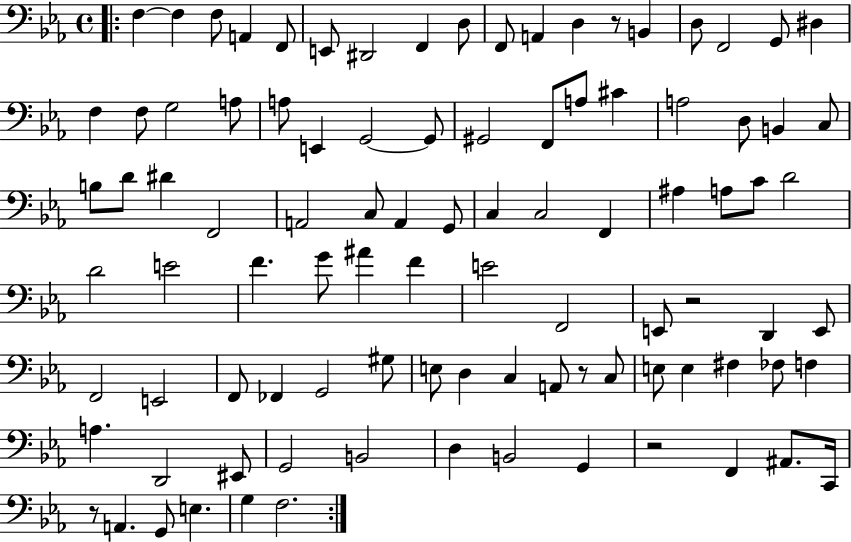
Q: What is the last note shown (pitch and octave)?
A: F3